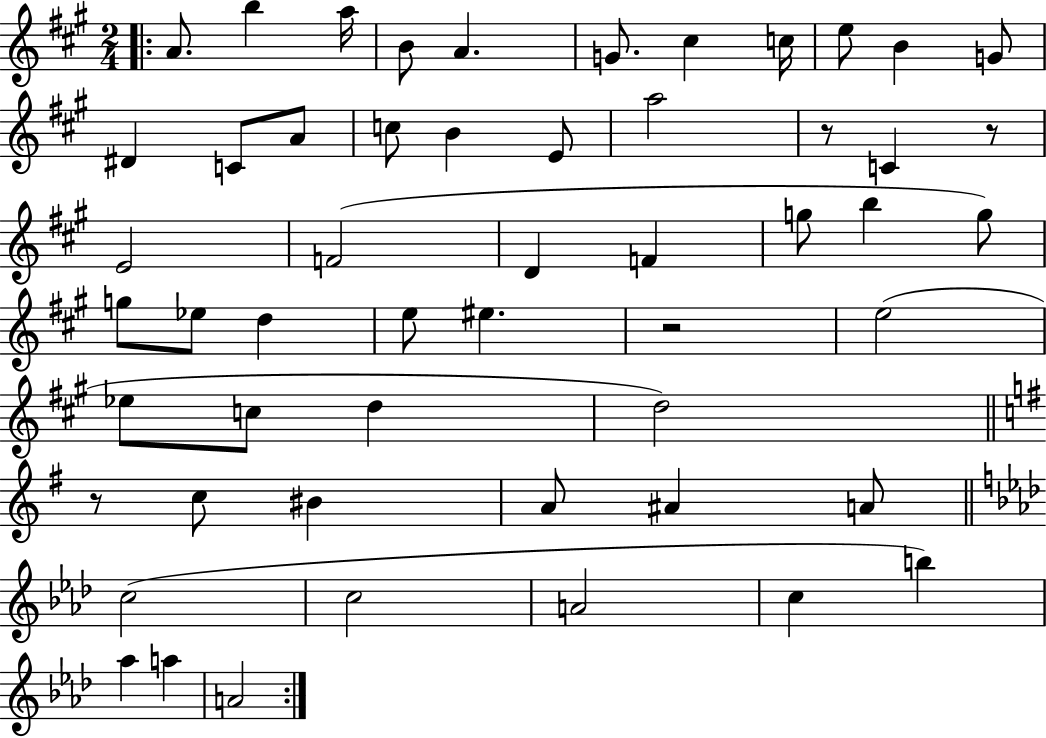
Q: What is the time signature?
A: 2/4